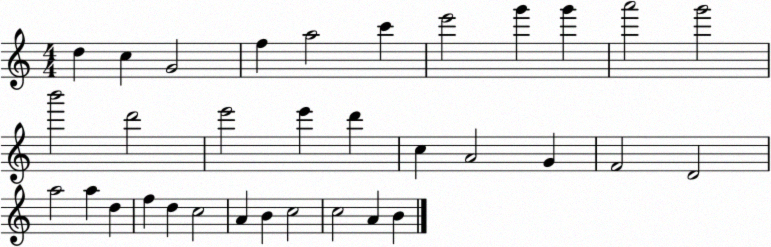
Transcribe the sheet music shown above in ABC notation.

X:1
T:
M:4/4
L:1/8
K:C
d2 c2 G4 | f2 a4 c'2 | e'4 g'2 g'2 | a'4 g'4 |
b'4 d'4 | e'4 e'2 d'2 | c2 A4 G2 | F4 D4 |
a4 a2 d2 | f2 d2 c4 | A2 B2 c4 | c4 A2 B2 |]